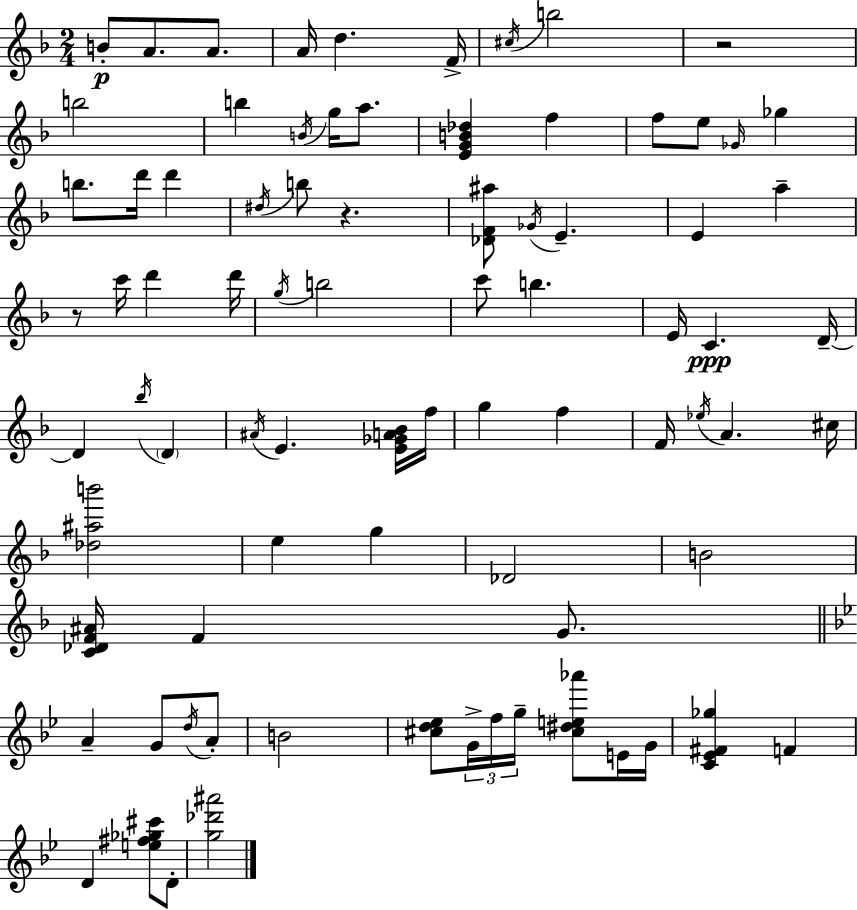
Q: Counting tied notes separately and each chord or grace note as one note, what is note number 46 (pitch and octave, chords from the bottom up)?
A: F5